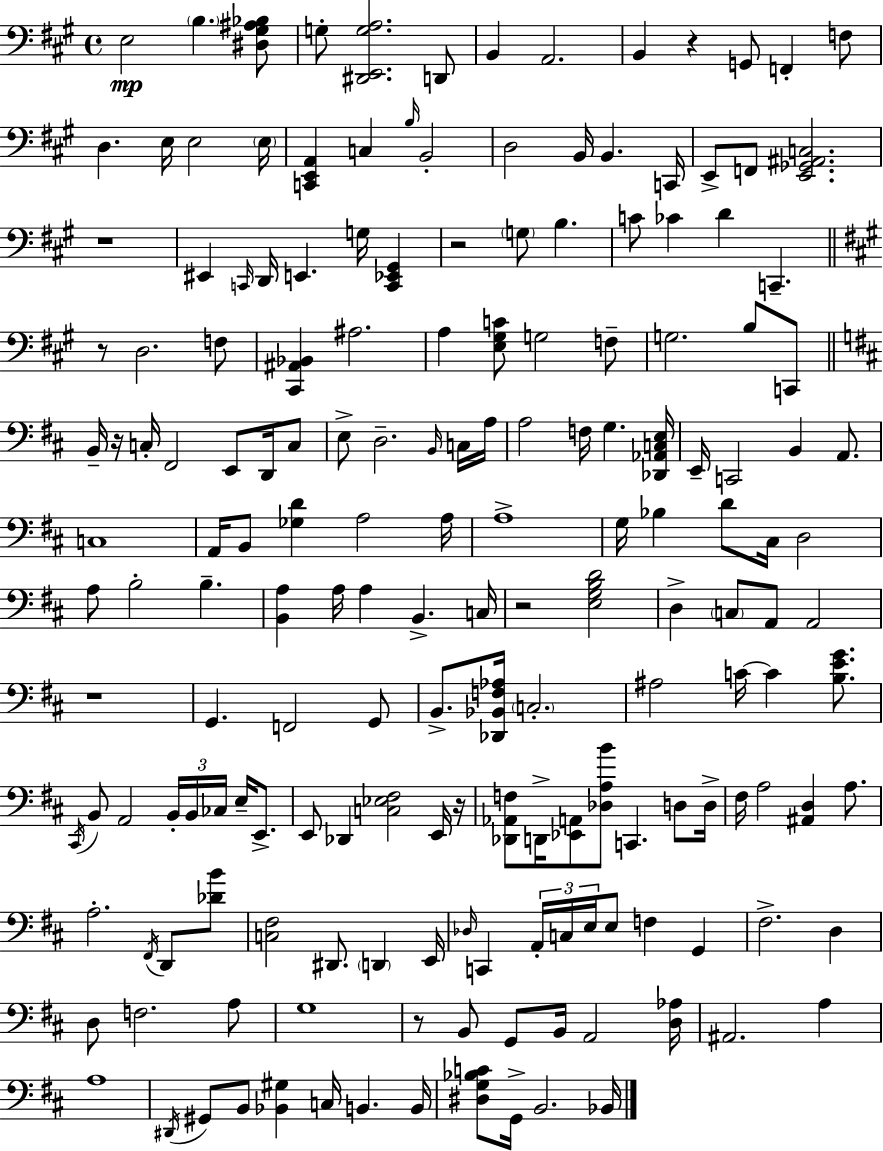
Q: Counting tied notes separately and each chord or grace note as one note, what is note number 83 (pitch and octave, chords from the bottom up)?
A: B3